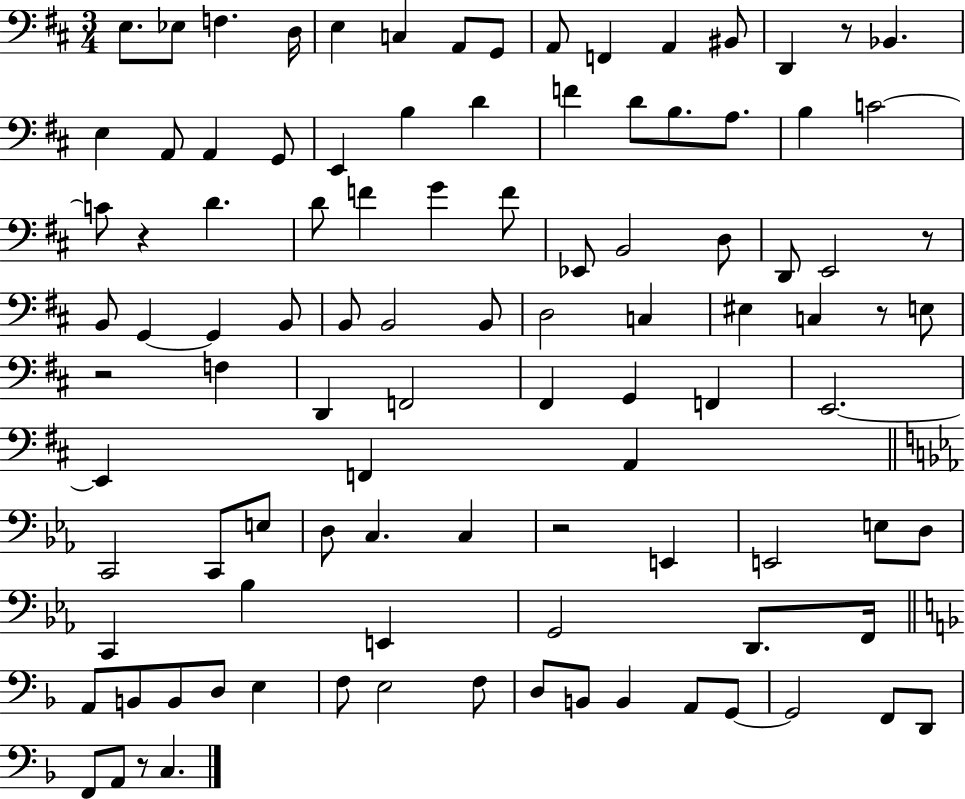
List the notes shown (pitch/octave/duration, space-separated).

E3/e. Eb3/e F3/q. D3/s E3/q C3/q A2/e G2/e A2/e F2/q A2/q B#2/e D2/q R/e Bb2/q. E3/q A2/e A2/q G2/e E2/q B3/q D4/q F4/q D4/e B3/e. A3/e. B3/q C4/h C4/e R/q D4/q. D4/e F4/q G4/q F4/e Eb2/e B2/h D3/e D2/e E2/h R/e B2/e G2/q G2/q B2/e B2/e B2/h B2/e D3/h C3/q E#3/q C3/q R/e E3/e R/h F3/q D2/q F2/h F#2/q G2/q F2/q E2/h. E2/q F2/q A2/q C2/h C2/e E3/e D3/e C3/q. C3/q R/h E2/q E2/h E3/e D3/e C2/q Bb3/q E2/q G2/h D2/e. F2/s A2/e B2/e B2/e D3/e E3/q F3/e E3/h F3/e D3/e B2/e B2/q A2/e G2/e G2/h F2/e D2/e F2/e A2/e R/e C3/q.